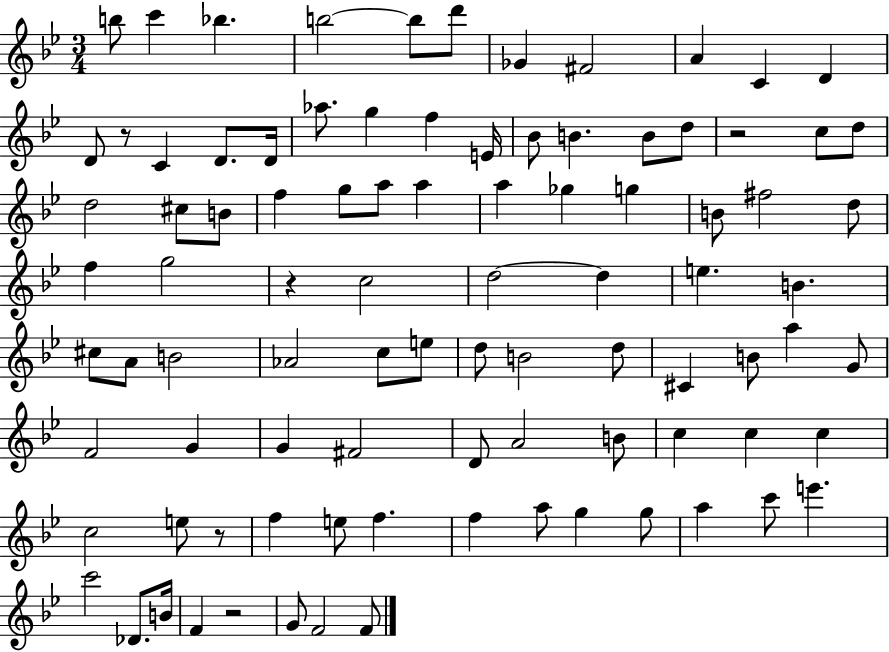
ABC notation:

X:1
T:
M:3/4
L:1/8
K:Bb
=b c'2 _b3 | =b4- =b d' | _G2 ^F4 | A2 C2 D2 |
D z C2 D3/2 D/2 | _a3/2 g2 f2 =E/2 | B =B3 =B d | z4 c d |
d4 ^c =B | f2 g a a2 | a2 _g2 =g2 | =B ^f4 d |
f2 g4 | z2 c4 | d4- d2 | =e3 =B3 |
^c A =B4 | _A4 c =e | d =B4 d | ^C2 =B a2 G |
F4 G2 | G2 ^F4 | D A4 =B | c2 c2 c2 |
c4 =e z | f2 =e f3 | f2 a g2 g | a2 c' =e'3 |
c'4 _D3/2 =B/2 | F2 z4 | G F4 F |]